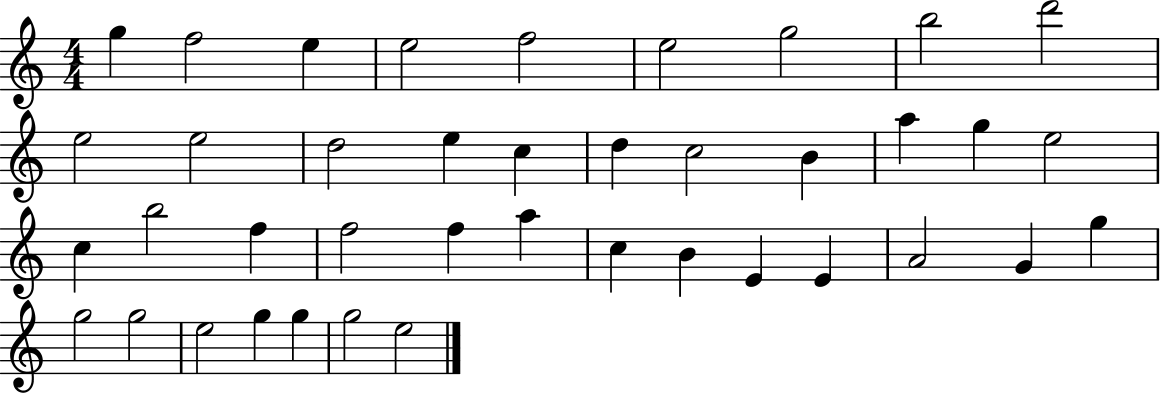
{
  \clef treble
  \numericTimeSignature
  \time 4/4
  \key c \major
  g''4 f''2 e''4 | e''2 f''2 | e''2 g''2 | b''2 d'''2 | \break e''2 e''2 | d''2 e''4 c''4 | d''4 c''2 b'4 | a''4 g''4 e''2 | \break c''4 b''2 f''4 | f''2 f''4 a''4 | c''4 b'4 e'4 e'4 | a'2 g'4 g''4 | \break g''2 g''2 | e''2 g''4 g''4 | g''2 e''2 | \bar "|."
}